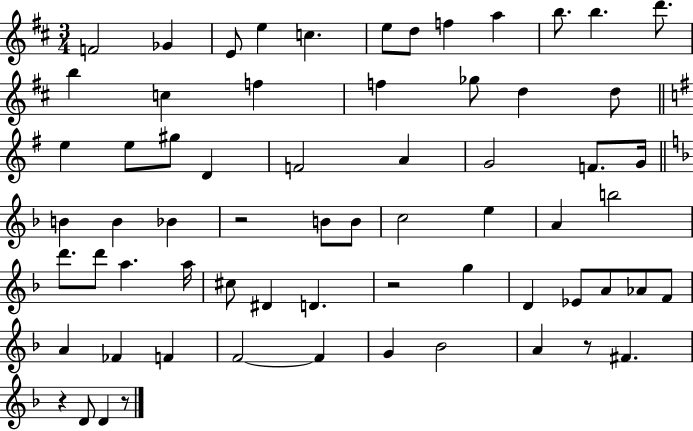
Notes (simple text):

F4/h Gb4/q E4/e E5/q C5/q. E5/e D5/e F5/q A5/q B5/e. B5/q. D6/e. B5/q C5/q F5/q F5/q Gb5/e D5/q D5/e E5/q E5/e G#5/e D4/q F4/h A4/q G4/h F4/e. G4/s B4/q B4/q Bb4/q R/h B4/e B4/e C5/h E5/q A4/q B5/h D6/e. D6/e A5/q. A5/s C#5/e D#4/q D4/q. R/h G5/q D4/q Eb4/e A4/e Ab4/e F4/e A4/q Fb4/q F4/q F4/h F4/q G4/q Bb4/h A4/q R/e F#4/q. R/q D4/e D4/q R/e